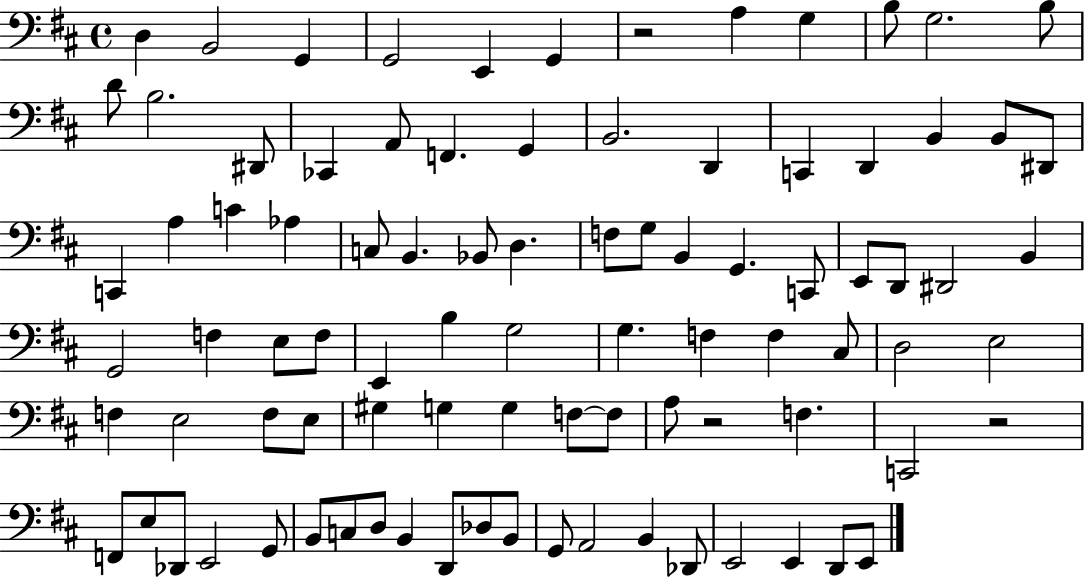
{
  \clef bass
  \time 4/4
  \defaultTimeSignature
  \key d \major
  d4 b,2 g,4 | g,2 e,4 g,4 | r2 a4 g4 | b8 g2. b8 | \break d'8 b2. dis,8 | ces,4 a,8 f,4. g,4 | b,2. d,4 | c,4 d,4 b,4 b,8 dis,8 | \break c,4 a4 c'4 aes4 | c8 b,4. bes,8 d4. | f8 g8 b,4 g,4. c,8 | e,8 d,8 dis,2 b,4 | \break g,2 f4 e8 f8 | e,4 b4 g2 | g4. f4 f4 cis8 | d2 e2 | \break f4 e2 f8 e8 | gis4 g4 g4 f8~ f8 | a8 r2 f4. | c,2 r2 | \break f,8 e8 des,8 e,2 g,8 | b,8 c8 d8 b,4 d,8 des8 b,8 | g,8 a,2 b,4 des,8 | e,2 e,4 d,8 e,8 | \break \bar "|."
}